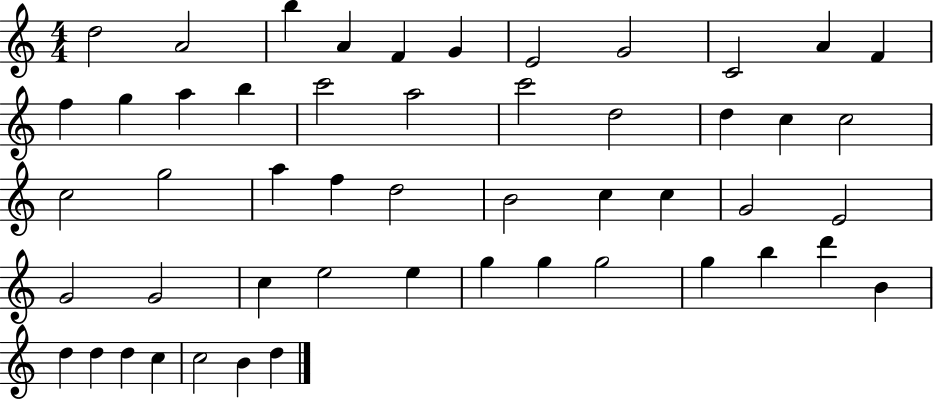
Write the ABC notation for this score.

X:1
T:
M:4/4
L:1/8
K:C
d4 A4 | b2 A2 F2 G2 | E4 G4 | C4 A2 F2 |
f2 g2 a2 b2 | c'4 a4 | c'4 d4 | d2 c2 c4 |
c4 g4 | a2 f2 d4 | B4 c2 c2 | G4 E4 |
G4 G4 | c2 e4 e2 | g2 g2 g4 | g2 b2 d'2 B2 |
d2 d2 d2 c2 | c4 B2 d2 |]